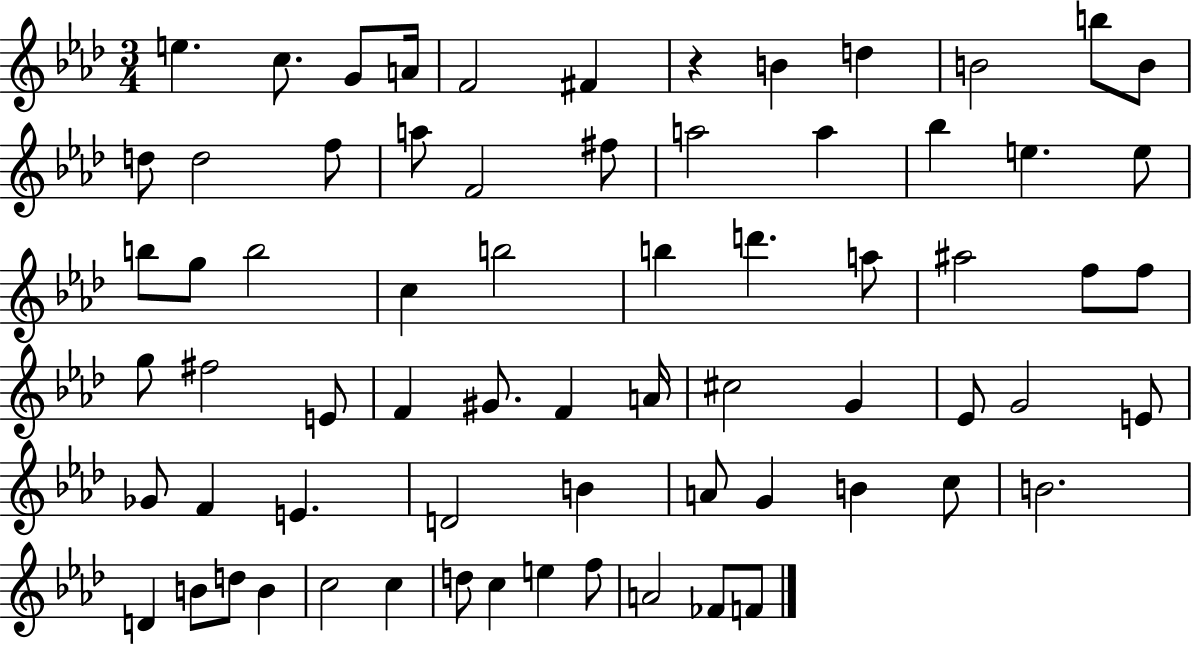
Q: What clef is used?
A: treble